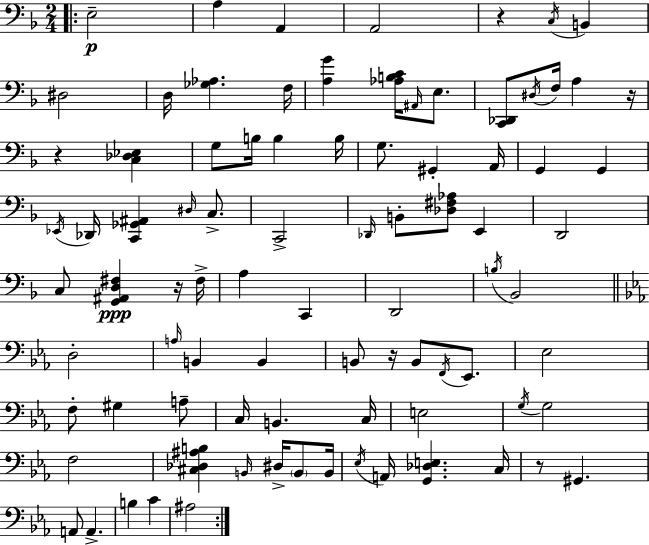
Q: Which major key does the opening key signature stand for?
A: F major